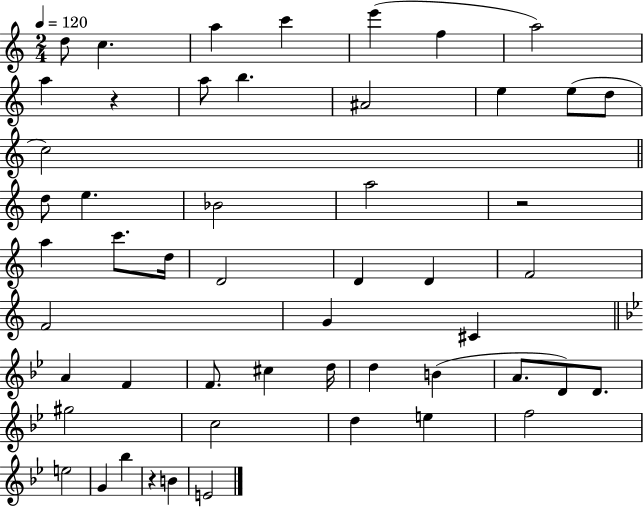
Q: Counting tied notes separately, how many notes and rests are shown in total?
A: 52